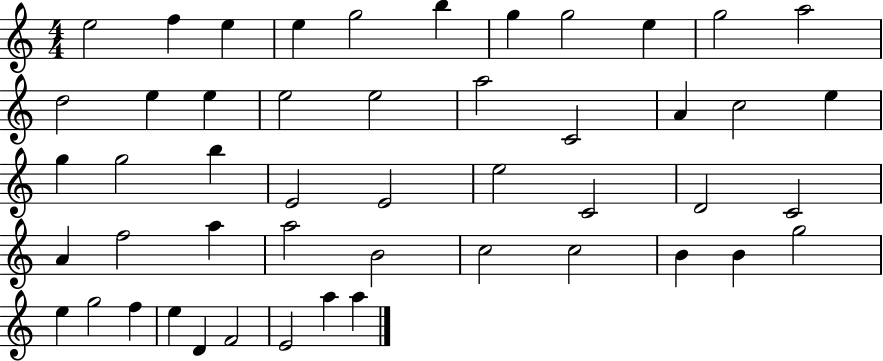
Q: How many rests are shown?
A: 0